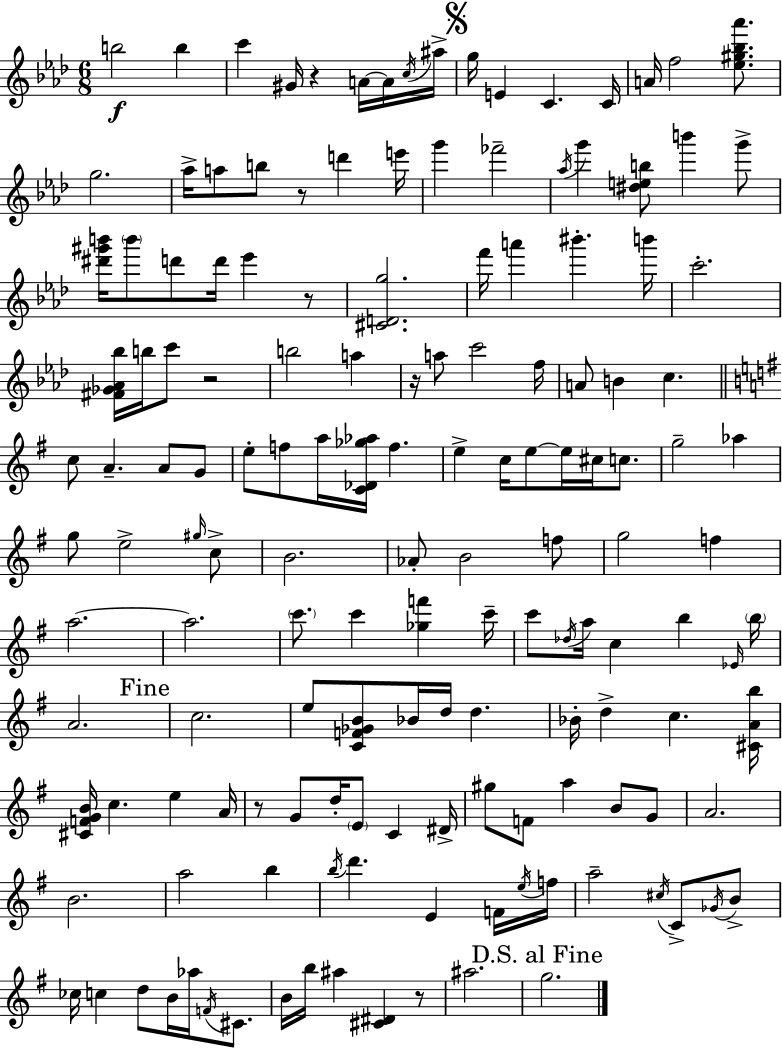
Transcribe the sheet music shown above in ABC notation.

X:1
T:
M:6/8
L:1/8
K:Fm
!f!=b4 =b2 | c'2 ^G/2 z2 =A/2- =A/2 {/c/2} !accent!^a/2 !segno!| g/2 =E2 C3 C/2 | =A/2 f4 [e^gb_a']3/2 |
g6 | !accent!a/2 =a =b z =d'2 =e'/2 | g'2 !tenuto!_f'4 | {/a/2} g'2 [^d=e=b] =b'2 !accent!g' |
[^d'^g'=b']/2 =b' =d' =d'/2 e'2 z | [^C=Dg]6 | f'/2 =a'2 .^b'3 =b'/2 | .c'6 |
[^F_GAb]/2 =b/2 c' z4 | =b4 =a2 | z/2 =a c'4 f/2 | =A =B2 c3 ||
K:Em
c !tenuto!A3 A G | .e =f a/2 [C_D_g_a]/2 =f3 | !accent!e2 c/2 e- e/2 ^c/2 =c3/2 | !tenuto!g4 _a2 |
g !accent!e4 {^g/2} !accent!c | B6 | ._A B4 =f | g4 =f2 |
a6- | a6 | c'3/2 c'2 [_g=f']2 !tenuto!c'/2 | c' {/_d/2} a/2 c2 b2 {_E/2} b/2 |
A6 "^Fine"| c6 | e [C=F_GB] _B/2 d/2 d3 | ._B/2 !accent!d2 c3 [^CA=b]/2 |
[^C=FGB]/2 =c3 e2 A/2 | z G .d/2 E C2 !accent!^D/2 | ^g =F a2 B =G | A6 |
B6 | a4 b2 | {/b/2} d'3 E2 =F/2 {/e/2} =f/2 | !tenuto!a4 {/^c/2} !accent!=C {/_G/2} !accent!B |
_c/2 =c2 d B/2 _a/2 {/=F/2} ^C3/2 | B/2 b/2 ^a2 [^C^D]2 z | ^a6 | g6 "^D.S. al Fine"|]